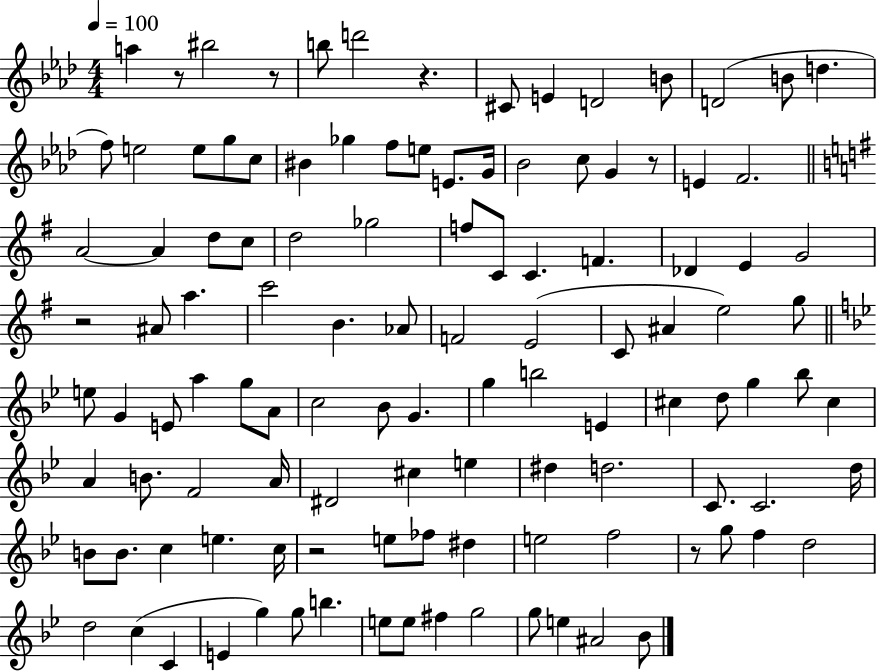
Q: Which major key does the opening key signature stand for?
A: Ab major